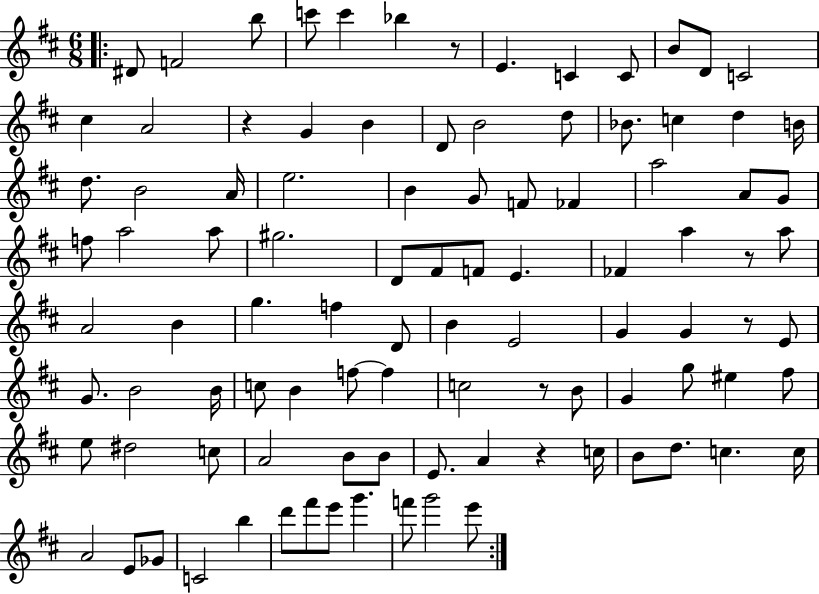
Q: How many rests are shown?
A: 6